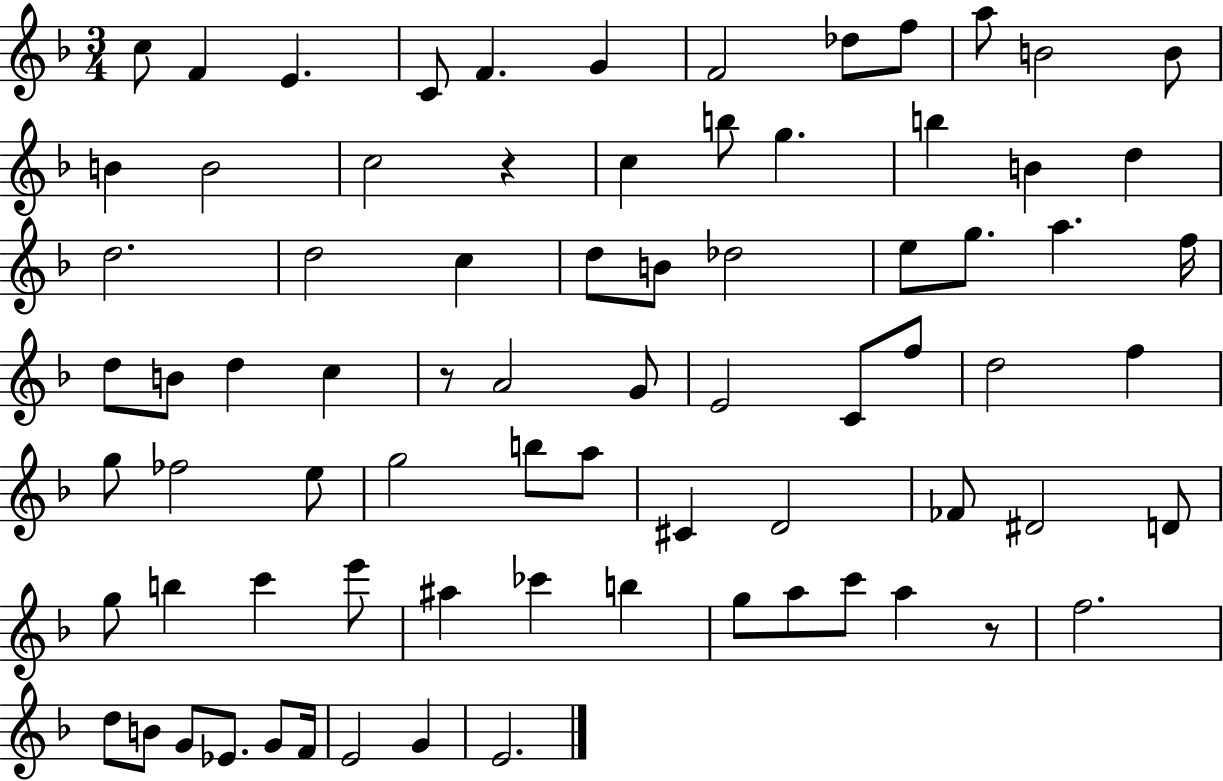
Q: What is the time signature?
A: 3/4